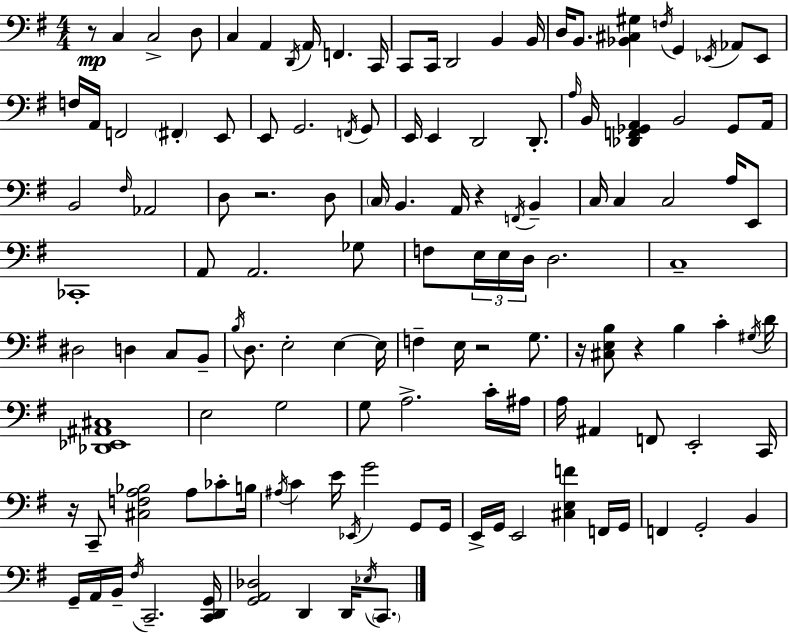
X:1
T:
M:4/4
L:1/8
K:G clef=bass
!mp!z C,2 !accent!C,4 D, | C,2 A,,2 {/D,,/2} A,,/2 =F,,3 C,,/2 | C,, C,,/2 D,,4 B,,2 B,,/2 | D,/2 B,,3/2 [_B,,^C,^G,]2 {/=F,/2} =G,,2 {/_E,,/2} _A,, _E,, |
=F,/2 A,,/2 =F,,4 .^F,,2 E,, | E,, G,,6 {/=F,,/2} G,, | E,,/2 E,,2 D,,4 .D,,3/2 | {A,/2} B,,/2 [_D,,=F,,_G,,A,,]2 B,,4 _G,, A,,/2 |
B,,4 {F,/2} _A,,4 | D, z6 D, | C,/2 B,,3 A,,/2 z2 {/=F,,/2} !tenuto!B,,2 | C,/2 C,2 C,4 A,/2 E,, |
._C,,8 | A,, A,,6 _G, | =F, (3E,/2 E,/2 D,/2 D,6 | !tenuto!C,8 |
^D,4 =D,2 C, !tenuto!B,, | {/B,/2} D,3/2 .E,4 E,2- E,/2 | !tenuto!=F,2 E,/2 z4 G,3/2 | z/2 [^C,E,B,] z2 B,2 .=C2 {/^G,/2} D/2 |
[_D,,_E,,^A,,^C,]8 | E,4 G,4 | G, !accent!A,6 .C/2 ^A,/2 | A,/2 ^A,,2 =F,, .E,,4 C,,/2 |
z/2 !tenuto!C,, [^C,=F,A,_B,]4 A, ._C =B,/2 | {/^A,/2} C2 E/2 {/_E,,/2} G4 G,, G,,/2 | !accent!E,,/2 G,,/2 E,,4 [^C,E,=F]2 =F,,/2 G,,/2 | =F,,2 .G,,4 B,,2 |
!tenuto!G,,/2 A,,/2 !tenuto!B,,/2 {/F,/2} !tenuto!C,,6 [C,,D,,G,,]/2 | [G,,A,,_D,]4 =D,,2 =D,,/2 {/_E,/2} C,,3/2 |]